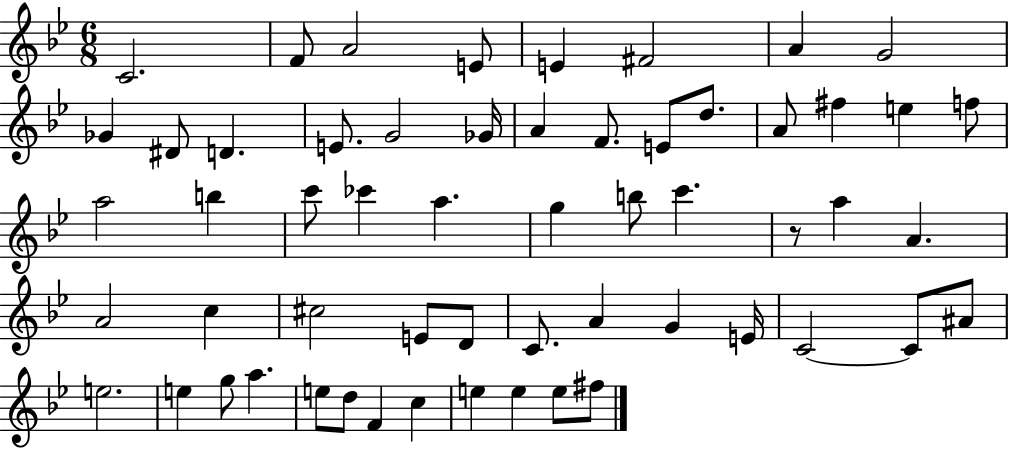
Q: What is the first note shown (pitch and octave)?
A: C4